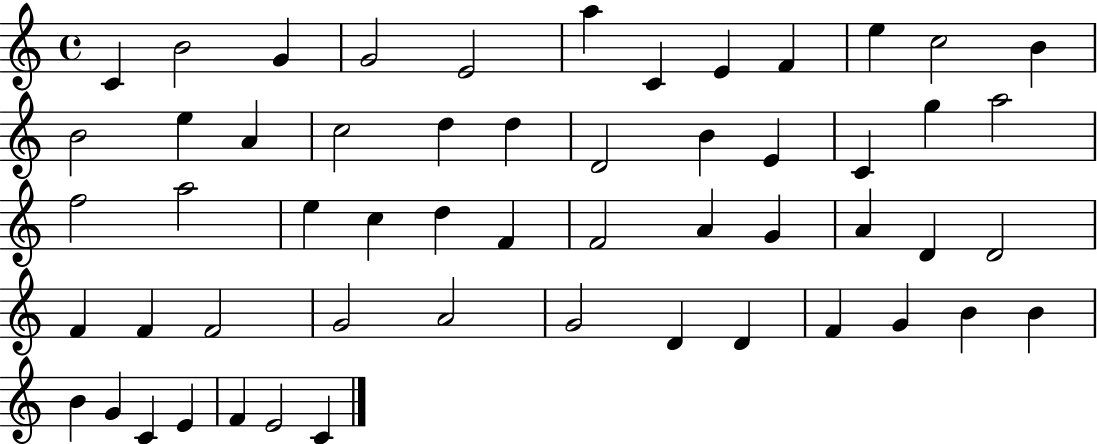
{
  \clef treble
  \time 4/4
  \defaultTimeSignature
  \key c \major
  c'4 b'2 g'4 | g'2 e'2 | a''4 c'4 e'4 f'4 | e''4 c''2 b'4 | \break b'2 e''4 a'4 | c''2 d''4 d''4 | d'2 b'4 e'4 | c'4 g''4 a''2 | \break f''2 a''2 | e''4 c''4 d''4 f'4 | f'2 a'4 g'4 | a'4 d'4 d'2 | \break f'4 f'4 f'2 | g'2 a'2 | g'2 d'4 d'4 | f'4 g'4 b'4 b'4 | \break b'4 g'4 c'4 e'4 | f'4 e'2 c'4 | \bar "|."
}